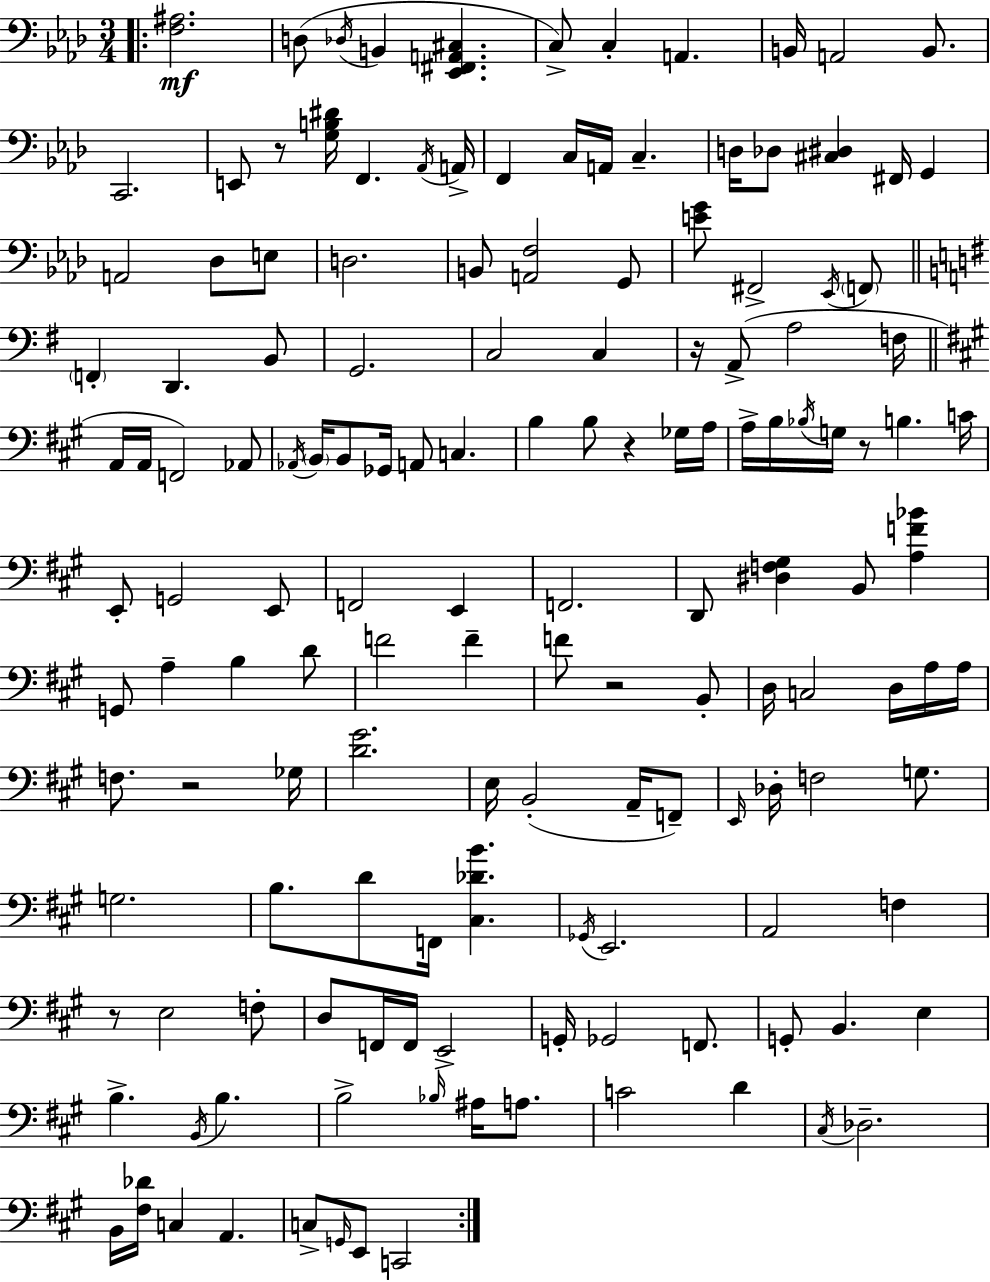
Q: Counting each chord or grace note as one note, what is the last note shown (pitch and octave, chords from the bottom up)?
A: C2